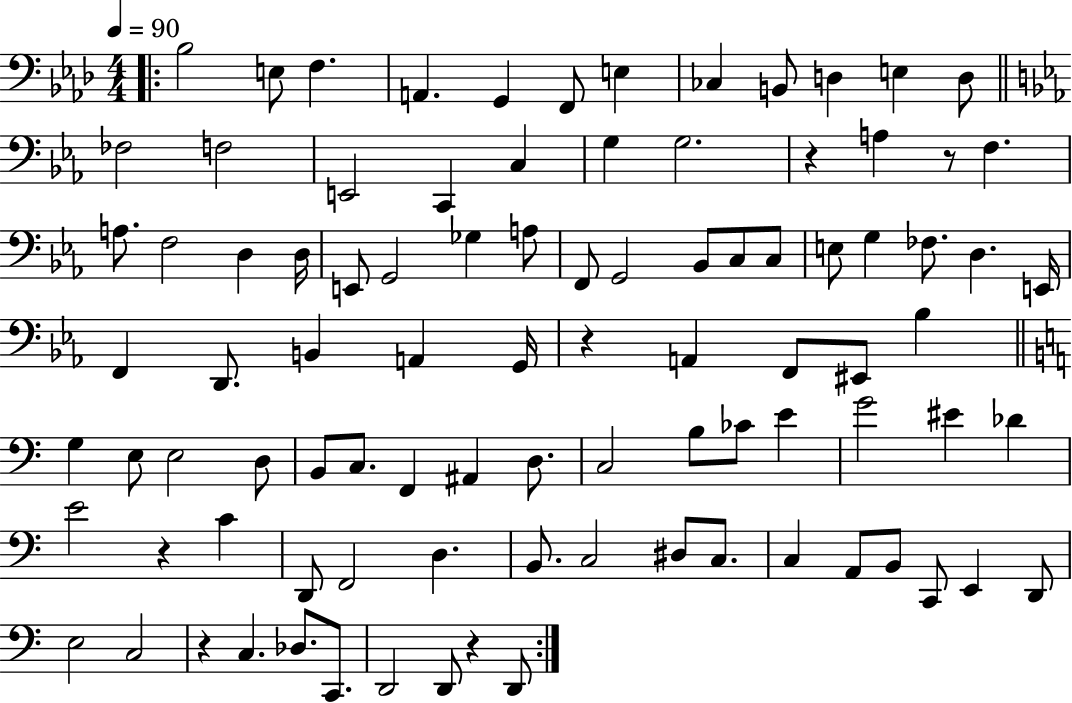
X:1
T:
M:4/4
L:1/8
Q:1/4=90
K:Ab clef=bass
|: B,4 =E, F,3 | =A,,3 G,,2 F,, =E,2 | _C,2 =B,, =D,2 =E,2 =D, ||
K:Eb clef=bass
_F,4 =F,4 | =E,,4 C,,2 C,2 | G,2 G,6 | z2 =A,2 z F,3 |
=A,3/2 F,4 D,2 D,/2 | =E,, G,,4 _G,2 =A, | F,, G,,4 B,, C, C, | =E, G,2 _F,3/2 D,3 =E,,/2 |
F,,2 D,,3/2 =B,,2 =A,,2 G,,/2 | z2 =A,,2 F,, ^E,, B,2 ||
K:Am clef=bass
G,2 E, E,4 D, | B,, C,3/2 F,,2 ^A,,2 D,3/2 | C,4 B, _C E2 | G4 ^E2 _D2 |
E4 z2 C2 | D,, F,,4 D,3 | B,,3/2 C,4 ^D, C,3/2 | C,2 A,, B,, C,, E,,2 D,, |
E,4 C,4 | z2 C,3 _D,3/2 C,,3/2 | D,,4 D,, z2 D,, :|